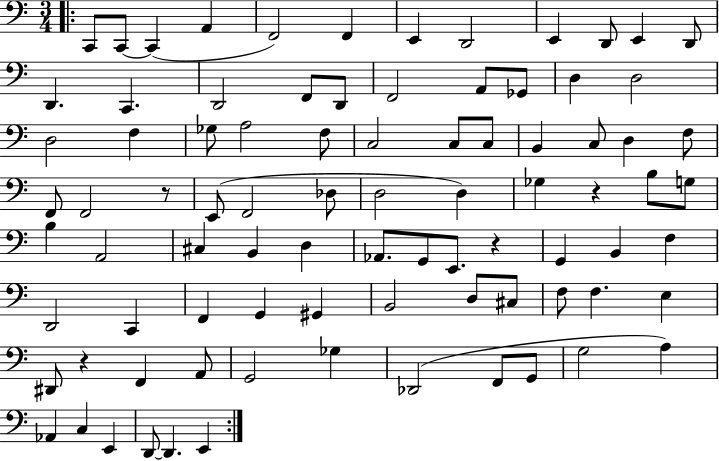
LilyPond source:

{
  \clef bass
  \numericTimeSignature
  \time 3/4
  \key c \major
  \repeat volta 2 { \bar ".|:" c,8 c,8~ c,4( a,4 | f,2) f,4 | e,4 d,2 | e,4 d,8 e,4 d,8 | \break d,4. c,4. | d,2 f,8 d,8 | f,2 a,8 ges,8 | d4 d2 | \break d2 f4 | ges8 a2 f8 | c2 c8 c8 | b,4 c8 d4 f8 | \break f,8 f,2 r8 | e,8( f,2 des8 | d2 d4) | ges4 r4 b8 g8 | \break b4 a,2 | cis4 b,4 d4 | aes,8. g,8 e,8. r4 | g,4 b,4 f4 | \break d,2 c,4 | f,4 g,4 gis,4 | b,2 d8 cis8 | f8 f4. e4 | \break dis,8 r4 f,4 a,8 | g,2 ges4 | des,2( f,8 g,8 | g2 a4) | \break aes,4 c4 e,4 | d,8~ d,4. e,4 | }
}